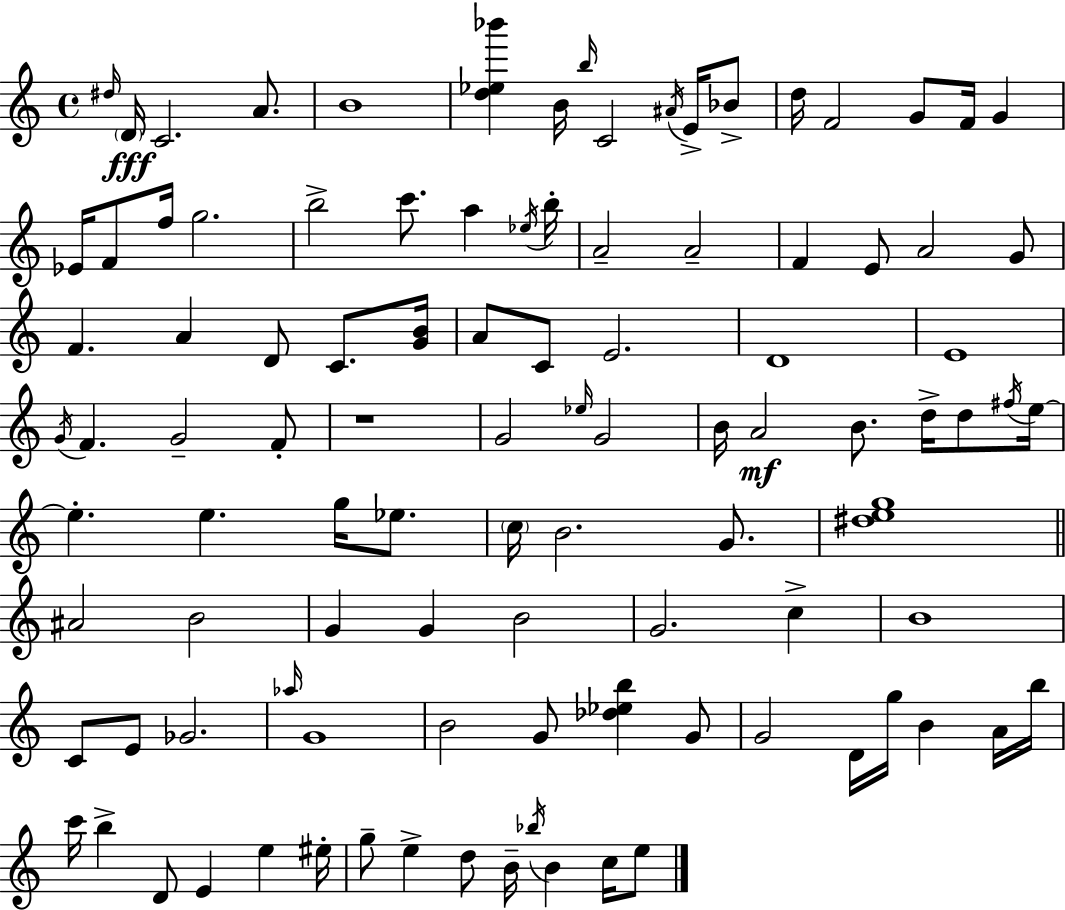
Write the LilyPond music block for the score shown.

{
  \clef treble
  \time 4/4
  \defaultTimeSignature
  \key c \major
  \grace { dis''16 }\fff \parenthesize d'16 c'2. a'8. | b'1 | <d'' ees'' bes'''>4 b'16 \grace { b''16 } c'2 \acciaccatura { ais'16 } e'16-> bes'8-> | d''16 f'2 g'8 f'16 g'4 | \break ees'16 f'8 f''16 g''2. | b''2-> c'''8. a''4 \acciaccatura { ees''16 } b''16-. | a'2-- a'2-- | f'4 e'8 a'2 g'8 | \break f'4. a'4 d'8 c'8. <g' b'>16 | a'8 c'8 e'2. | d'1 | e'1 | \break \acciaccatura { g'16 } f'4. g'2-- f'8-. | r1 | g'2 \grace { ees''16 } g'2 | b'16 a'2\mf b'8. d''16-> d''8 \acciaccatura { fis''16 } e''16~ | \break e''4.-. e''4. g''16 ees''8. | \parenthesize c''16 b'2. g'8. | <dis'' e'' g''>1 | \bar "||" \break \key a \minor ais'2 b'2 | g'4 g'4 b'2 | g'2. c''4-> | b'1 | \break c'8 e'8 ges'2. | \grace { aes''16 } g'1 | b'2 g'8 <des'' ees'' b''>4 g'8 | g'2 d'16 g''16 b'4 a'16 b''16 | \break c'''16 b''4-> d'8 e'4 e''4 eis''16-. | g''8-- e''4-> d''8 b'16-- \acciaccatura { bes''16 } b'4 c''16 e''8 | \bar "|."
}